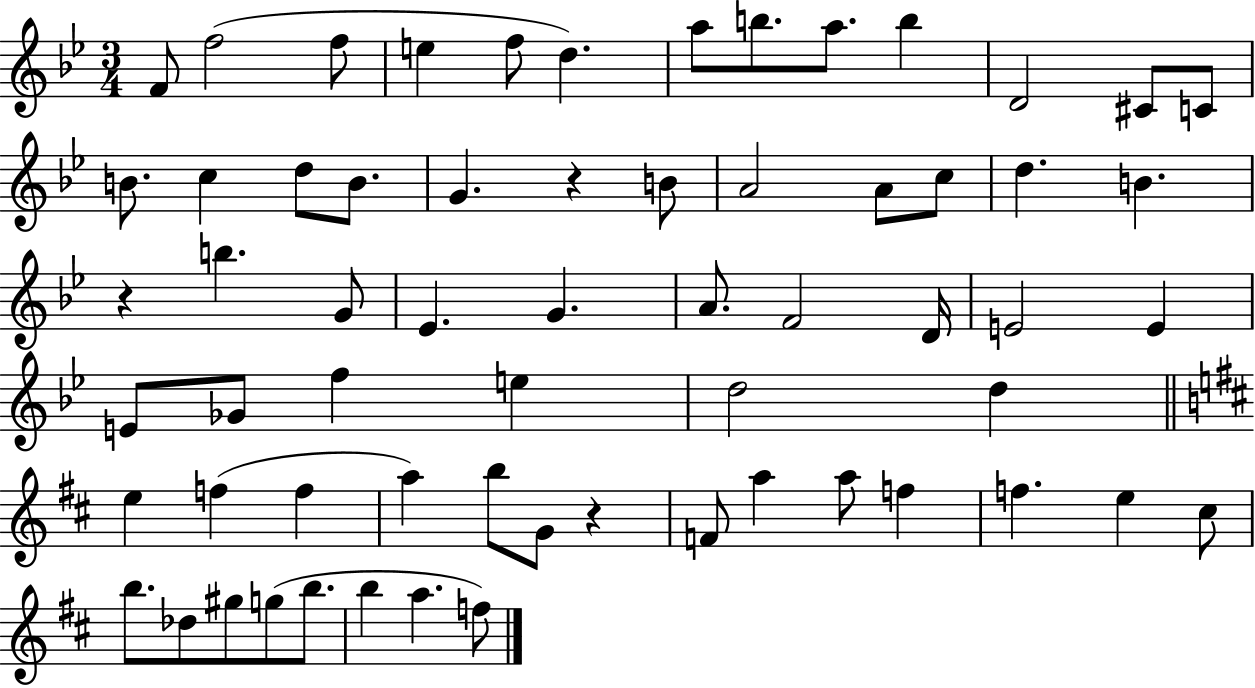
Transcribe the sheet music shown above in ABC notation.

X:1
T:
M:3/4
L:1/8
K:Bb
F (f4 f | =e2 f d3) | a =b3/2 a3/2 =b2 | D4 ^C =C |
=B3/2 c2 d =B3/2 | G3 z2 =B | A4 A c | d3 =B3 |
z2 =b3 G | E3 G3 | A3/2 F4 D/2 | =E4 =E2 |
=E _G f2 =e2 | d4 d2 ||
K:D
e2 (=f2 =f2 | a2) b G z2 | =F a2 a =f2 | =f3 e2 c |
b3/2 _d ^g (=g b3/2 | b2 a3 =f) |]